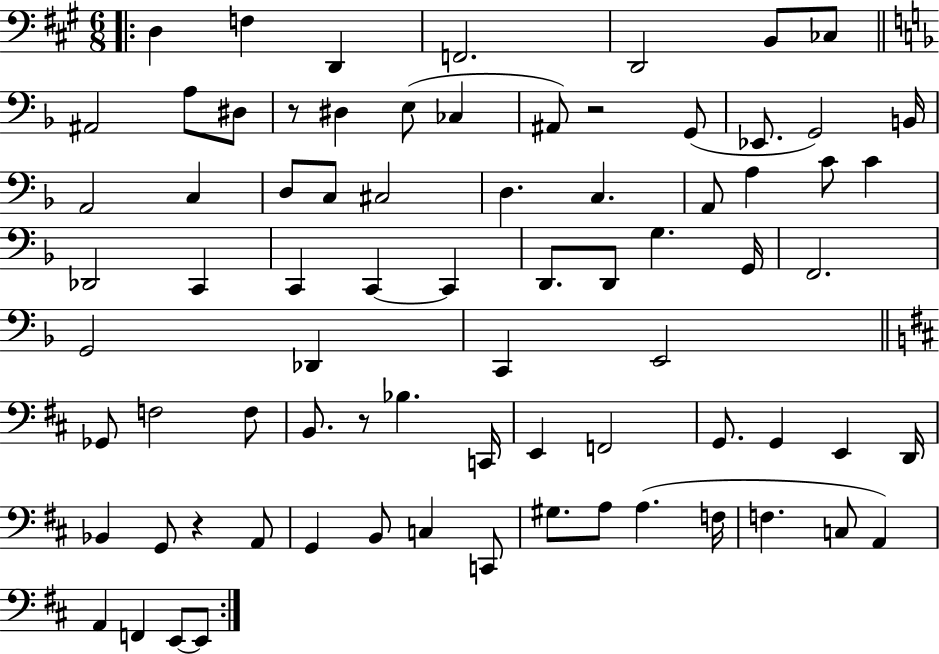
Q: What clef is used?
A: bass